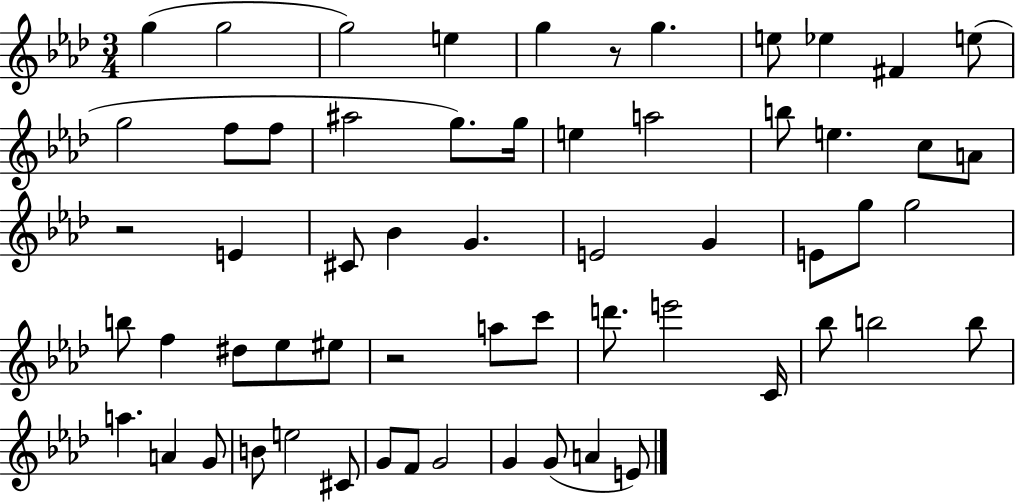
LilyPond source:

{
  \clef treble
  \numericTimeSignature
  \time 3/4
  \key aes \major
  g''4( g''2 | g''2) e''4 | g''4 r8 g''4. | e''8 ees''4 fis'4 e''8( | \break g''2 f''8 f''8 | ais''2 g''8.) g''16 | e''4 a''2 | b''8 e''4. c''8 a'8 | \break r2 e'4 | cis'8 bes'4 g'4. | e'2 g'4 | e'8 g''8 g''2 | \break b''8 f''4 dis''8 ees''8 eis''8 | r2 a''8 c'''8 | d'''8. e'''2 c'16 | bes''8 b''2 b''8 | \break a''4. a'4 g'8 | b'8 e''2 cis'8 | g'8 f'8 g'2 | g'4 g'8( a'4 e'8) | \break \bar "|."
}